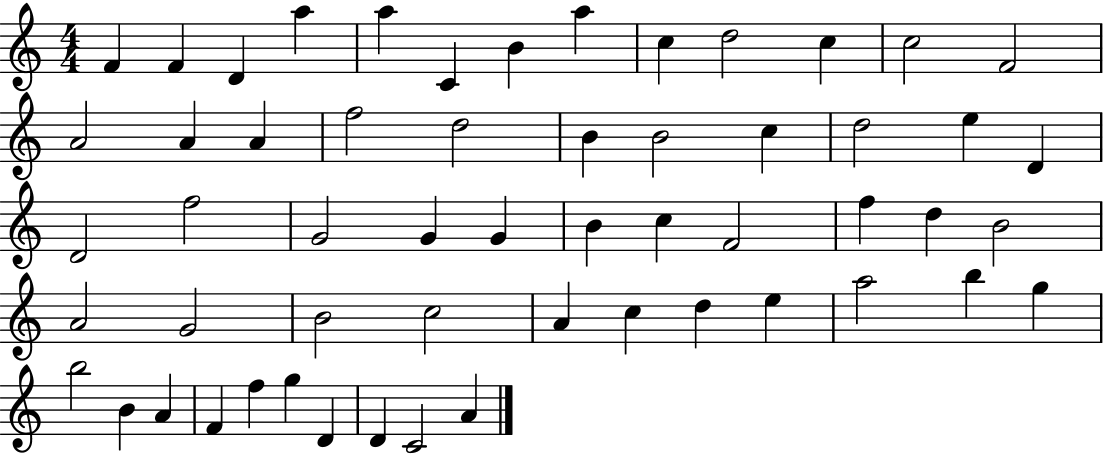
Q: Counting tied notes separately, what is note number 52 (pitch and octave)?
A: G5